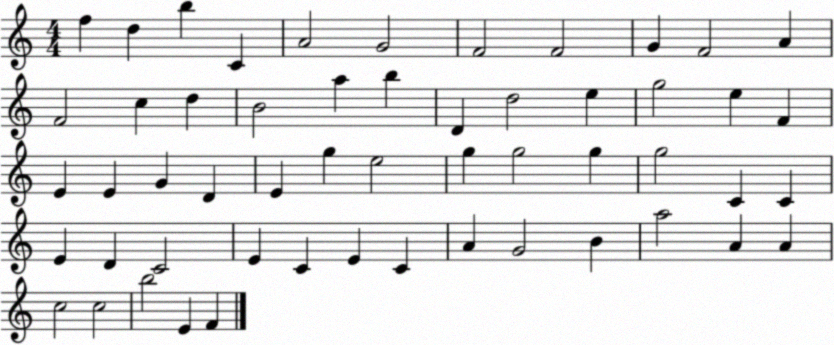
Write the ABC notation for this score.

X:1
T:
M:4/4
L:1/8
K:C
f2 d2 b2 C2 | A4 G4 | F4 F4 | G2 F4 A2 |
F4 c2 d2 | B4 a2 b2 | D2 d4 e2 | g4 e2 F2 |
E2 E2 G2 D2 | E2 g2 e4 | g2 g4 g2 | g4 C2 C2 |
E2 D2 C4 | E2 C2 E2 C2 | A2 G4 B2 | a4 A2 A2 |
c4 c4 | b4 E2 F2 |]